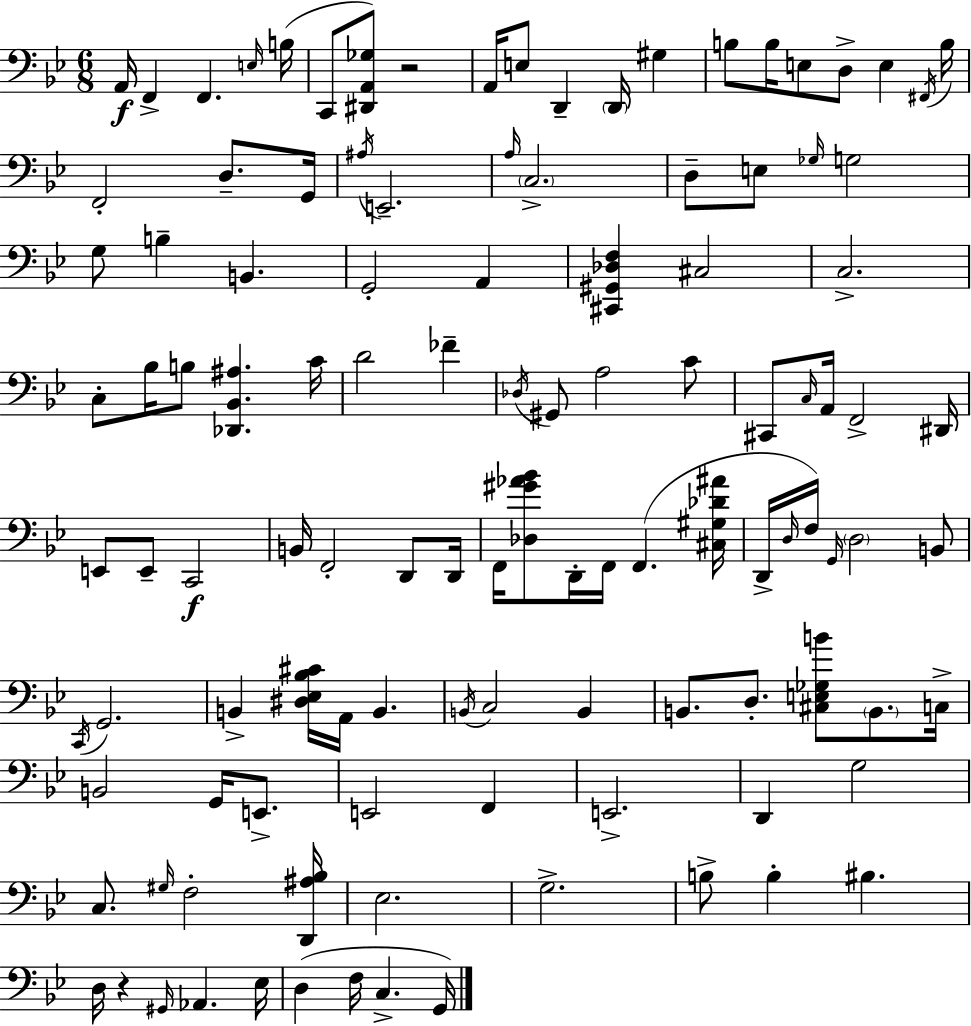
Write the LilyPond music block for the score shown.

{
  \clef bass
  \numericTimeSignature
  \time 6/8
  \key bes \major
  a,16\f f,4-> f,4. \grace { e16 }( b16 | c,8 <dis, a, ges>8) r2 | a,16 e8 d,4-- \parenthesize d,16 gis4 | b8 b16 e8 d8-> e4 \acciaccatura { fis,16 } b16 | \break f,2-. d8.-- g,16 | \acciaccatura { ais16 } e,2.-- | \grace { a16 } \parenthesize c2.-> | d8-- e8 \grace { ges16 } g2 | \break g8 b4-- b,4. | g,2-. a,4 | <cis, gis, des f>4 cis2 | c2.-> | \break c8-. bes16 b8 <des, bes, ais>4. c'16 | d'2 fes'4-- | \acciaccatura { des16 } gis,8 a2 c'8 | cis,8 \grace { c16 } a,16 f,2-> dis,16 | \break e,8 e,8-- c,2\f | b,16 f,2-. d,8 d,16 | f,16 <des gis' aes' bes'>8 d,16-. f,16 f,4.( <cis gis des' ais'>16 | d,16-> \grace { d16 } f16) \grace { g,16 } \parenthesize d2 b,8 | \break \acciaccatura { c,16 } g,2. | b,4-> <dis ees bes cis'>16 a,16 b,4. | \acciaccatura { b,16 } c2 b,4 | b,8. d8.-. <cis e ges b'>8 \parenthesize b,8. c16-> | \break b,2 g,16 e,8.-> | e,2 f,4 | e,2.-> | d,4 g2 | \break c8. \grace { gis16 } f2-. <d, ais bes>16 | ees2. | g2.-> | b8-> b4-. bis4. | \break d16 r4 \grace { gis,16 } aes,4. ees16 | d4( f16 c4.-> g,16) | \bar "|."
}